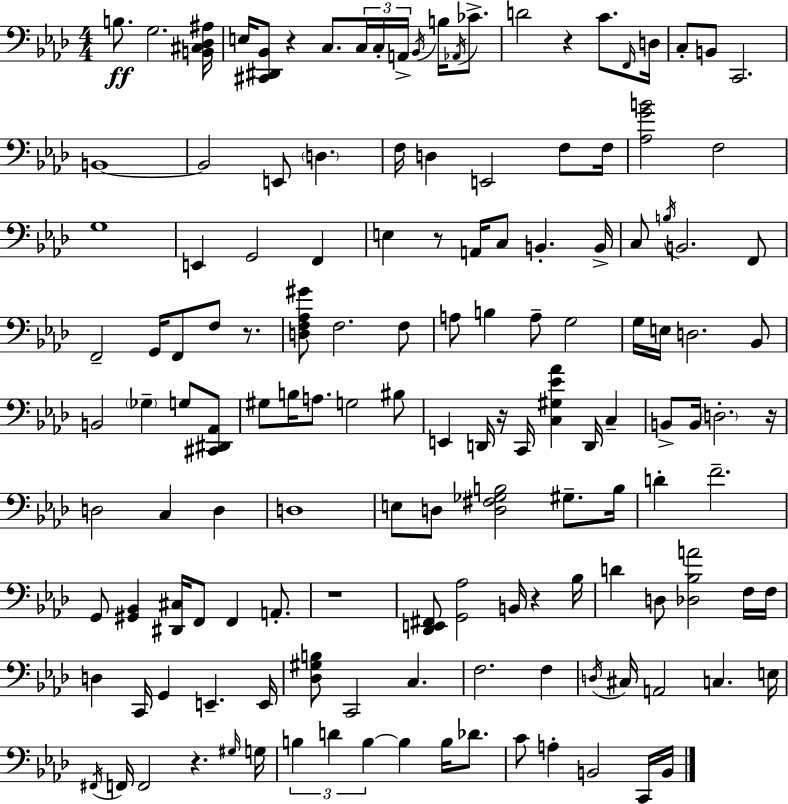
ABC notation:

X:1
T:
M:4/4
L:1/8
K:Ab clef=bass
!ff!=B,3/2 G,6 [=B,,^C,D,^A,]/2 | =E,/2 [^C,,^D,,B,,] z2 =C,3/2 (3=C,/2 .=C,/2 !accent!=A,,/2 {/B,,/2} =B,/2 {/_A,,/2} !accent!_C3/2 | =D4 z2 C3/2 {F,,/2} =D,/2 | .C, =B,, C,,6 |
=B,,8- | =B,,4 =E,, =D,3 | F,/2 =D,2 =E,,4 F, F,/2 | [A,G=B]4 F,4 |
G,8 | =E,,2 G,,4 F,,2 | =E,2 z =A,,/2 C, .=B,,3 !accent!=B,,/2 | C, {/=B,/2} =B,,6 F,, |
!tenuto!F,,4 G,,/2 F,, F, z3/2 | [=D,F,A,^G] F,6 F, | =A, =B,2 !tenuto!=A, G,4 | G,/2 =E,/2 =D,6 B,, |
=B,,4 !tenuto!_G,2 =G, [^C,,^D,,A,,] | ^G, =B,/2 =A,3/2 =G,4 ^B, | =E,,2 =D,,/2 z/2 C,,/2 [C,^G,_EA]2 =D,,/2 !tenuto!C,2 | !accent!=B,, =B,,/2 .=D,6 z/2 |
=D,4 C,2 =D,2 | =D,8 | =E, =D, [=D,^F,_G,=B,]4 !tenuto!^G,3/2 =B,/2 | .=D2 !tenuto!F6 |
G,, [^G,,B,,]2 [^D,,^C,]/2 F,, F,,2 .=A,,3/2 | z8 | [D,,=E,,^F,,] [G,,A,]4 =B,,/2 z2 _B,/2 | =D2 =D, [_D,B,=A]4 F,/2 F,/2 |
=D,2 C,,/2 G,,2 !tenuto!=E,,3 =E,,/2 | [D,^G,=B,] C,,4 C,3 | F,6 F,2 | {/=D,/2} ^C,/2 =A,,4 =C,3 =E,/2 |
{/^F,,/2} =F,,/2 =F,,4 z3 {^G,/2} =G,/2 | (3=B,2 =D2 =B,2- =B,2 =B,/2 _D3/2 | C .=A,2 =B,,4 C,,/2 =B,,/2 |]